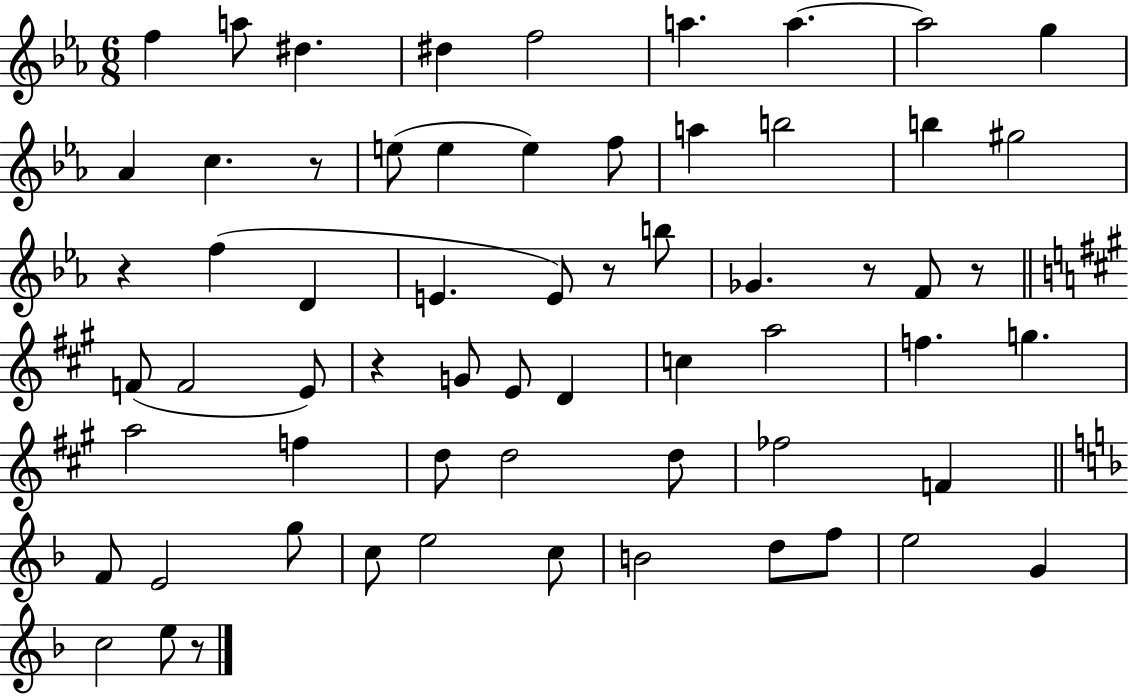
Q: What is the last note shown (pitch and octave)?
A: E5